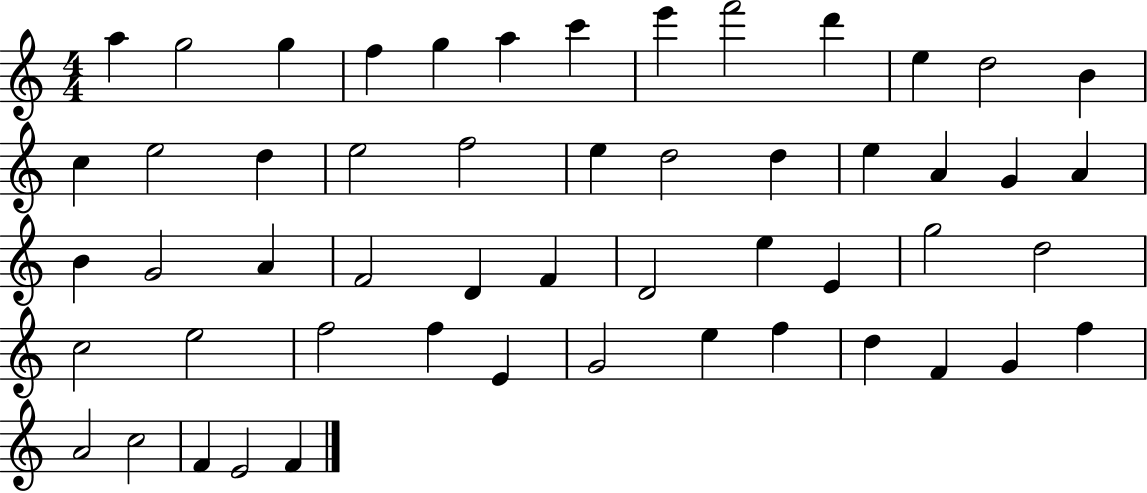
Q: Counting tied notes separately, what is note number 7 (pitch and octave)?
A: C6